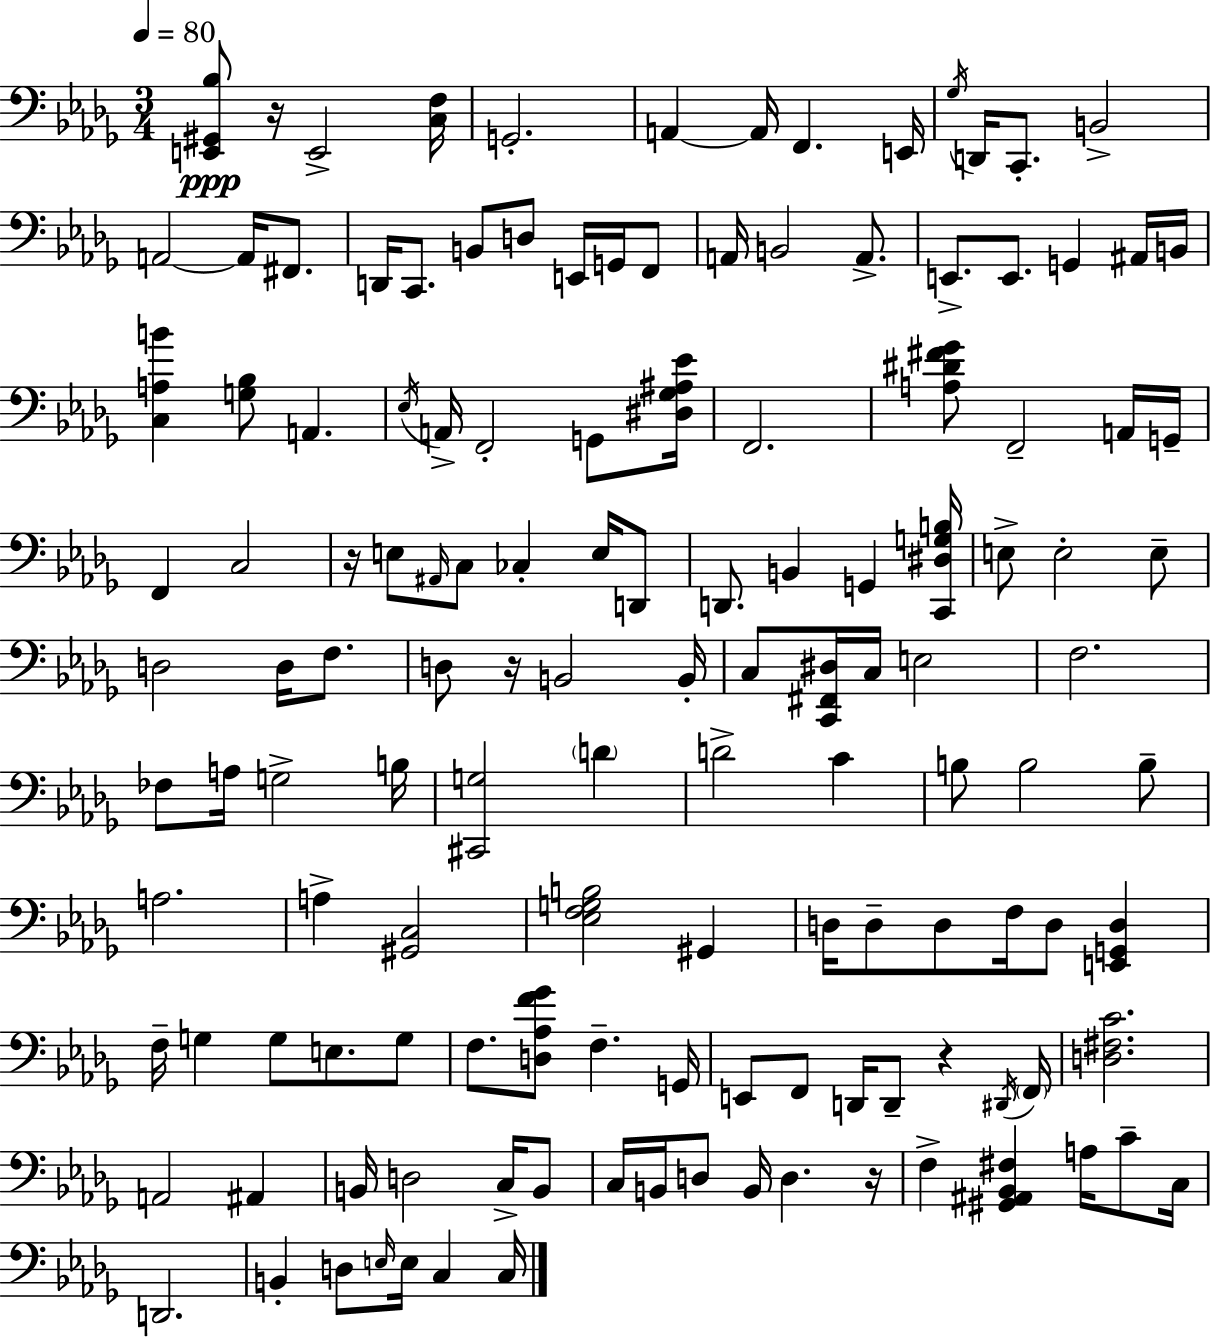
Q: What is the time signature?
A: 3/4